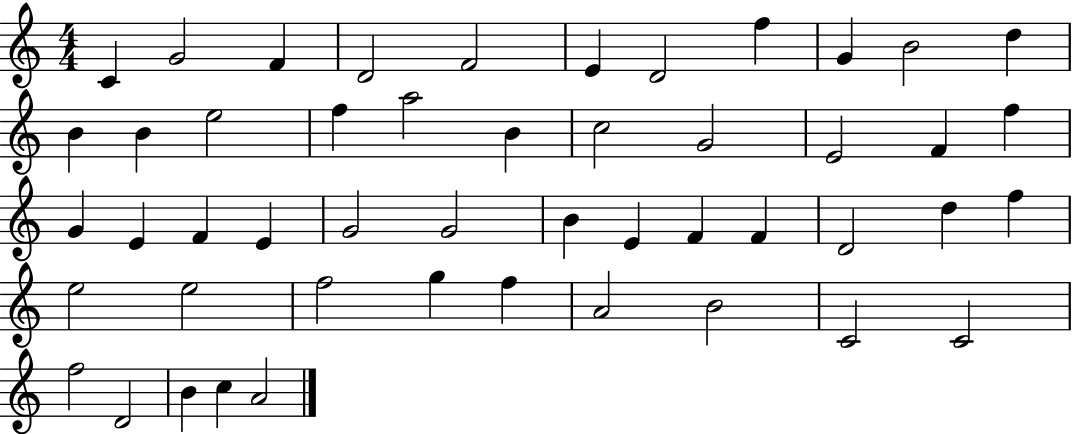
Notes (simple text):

C4/q G4/h F4/q D4/h F4/h E4/q D4/h F5/q G4/q B4/h D5/q B4/q B4/q E5/h F5/q A5/h B4/q C5/h G4/h E4/h F4/q F5/q G4/q E4/q F4/q E4/q G4/h G4/h B4/q E4/q F4/q F4/q D4/h D5/q F5/q E5/h E5/h F5/h G5/q F5/q A4/h B4/h C4/h C4/h F5/h D4/h B4/q C5/q A4/h